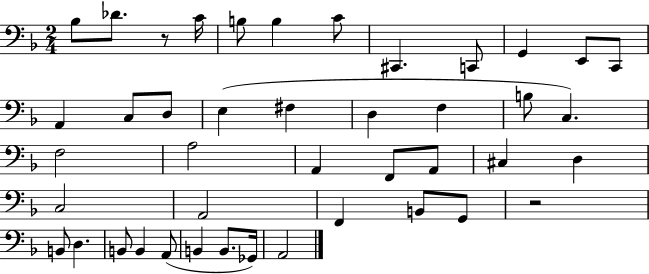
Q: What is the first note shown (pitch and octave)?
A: Bb3